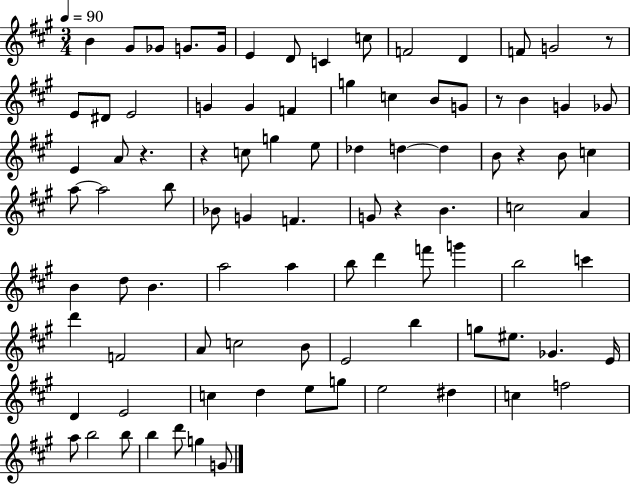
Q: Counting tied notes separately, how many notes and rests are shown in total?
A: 92